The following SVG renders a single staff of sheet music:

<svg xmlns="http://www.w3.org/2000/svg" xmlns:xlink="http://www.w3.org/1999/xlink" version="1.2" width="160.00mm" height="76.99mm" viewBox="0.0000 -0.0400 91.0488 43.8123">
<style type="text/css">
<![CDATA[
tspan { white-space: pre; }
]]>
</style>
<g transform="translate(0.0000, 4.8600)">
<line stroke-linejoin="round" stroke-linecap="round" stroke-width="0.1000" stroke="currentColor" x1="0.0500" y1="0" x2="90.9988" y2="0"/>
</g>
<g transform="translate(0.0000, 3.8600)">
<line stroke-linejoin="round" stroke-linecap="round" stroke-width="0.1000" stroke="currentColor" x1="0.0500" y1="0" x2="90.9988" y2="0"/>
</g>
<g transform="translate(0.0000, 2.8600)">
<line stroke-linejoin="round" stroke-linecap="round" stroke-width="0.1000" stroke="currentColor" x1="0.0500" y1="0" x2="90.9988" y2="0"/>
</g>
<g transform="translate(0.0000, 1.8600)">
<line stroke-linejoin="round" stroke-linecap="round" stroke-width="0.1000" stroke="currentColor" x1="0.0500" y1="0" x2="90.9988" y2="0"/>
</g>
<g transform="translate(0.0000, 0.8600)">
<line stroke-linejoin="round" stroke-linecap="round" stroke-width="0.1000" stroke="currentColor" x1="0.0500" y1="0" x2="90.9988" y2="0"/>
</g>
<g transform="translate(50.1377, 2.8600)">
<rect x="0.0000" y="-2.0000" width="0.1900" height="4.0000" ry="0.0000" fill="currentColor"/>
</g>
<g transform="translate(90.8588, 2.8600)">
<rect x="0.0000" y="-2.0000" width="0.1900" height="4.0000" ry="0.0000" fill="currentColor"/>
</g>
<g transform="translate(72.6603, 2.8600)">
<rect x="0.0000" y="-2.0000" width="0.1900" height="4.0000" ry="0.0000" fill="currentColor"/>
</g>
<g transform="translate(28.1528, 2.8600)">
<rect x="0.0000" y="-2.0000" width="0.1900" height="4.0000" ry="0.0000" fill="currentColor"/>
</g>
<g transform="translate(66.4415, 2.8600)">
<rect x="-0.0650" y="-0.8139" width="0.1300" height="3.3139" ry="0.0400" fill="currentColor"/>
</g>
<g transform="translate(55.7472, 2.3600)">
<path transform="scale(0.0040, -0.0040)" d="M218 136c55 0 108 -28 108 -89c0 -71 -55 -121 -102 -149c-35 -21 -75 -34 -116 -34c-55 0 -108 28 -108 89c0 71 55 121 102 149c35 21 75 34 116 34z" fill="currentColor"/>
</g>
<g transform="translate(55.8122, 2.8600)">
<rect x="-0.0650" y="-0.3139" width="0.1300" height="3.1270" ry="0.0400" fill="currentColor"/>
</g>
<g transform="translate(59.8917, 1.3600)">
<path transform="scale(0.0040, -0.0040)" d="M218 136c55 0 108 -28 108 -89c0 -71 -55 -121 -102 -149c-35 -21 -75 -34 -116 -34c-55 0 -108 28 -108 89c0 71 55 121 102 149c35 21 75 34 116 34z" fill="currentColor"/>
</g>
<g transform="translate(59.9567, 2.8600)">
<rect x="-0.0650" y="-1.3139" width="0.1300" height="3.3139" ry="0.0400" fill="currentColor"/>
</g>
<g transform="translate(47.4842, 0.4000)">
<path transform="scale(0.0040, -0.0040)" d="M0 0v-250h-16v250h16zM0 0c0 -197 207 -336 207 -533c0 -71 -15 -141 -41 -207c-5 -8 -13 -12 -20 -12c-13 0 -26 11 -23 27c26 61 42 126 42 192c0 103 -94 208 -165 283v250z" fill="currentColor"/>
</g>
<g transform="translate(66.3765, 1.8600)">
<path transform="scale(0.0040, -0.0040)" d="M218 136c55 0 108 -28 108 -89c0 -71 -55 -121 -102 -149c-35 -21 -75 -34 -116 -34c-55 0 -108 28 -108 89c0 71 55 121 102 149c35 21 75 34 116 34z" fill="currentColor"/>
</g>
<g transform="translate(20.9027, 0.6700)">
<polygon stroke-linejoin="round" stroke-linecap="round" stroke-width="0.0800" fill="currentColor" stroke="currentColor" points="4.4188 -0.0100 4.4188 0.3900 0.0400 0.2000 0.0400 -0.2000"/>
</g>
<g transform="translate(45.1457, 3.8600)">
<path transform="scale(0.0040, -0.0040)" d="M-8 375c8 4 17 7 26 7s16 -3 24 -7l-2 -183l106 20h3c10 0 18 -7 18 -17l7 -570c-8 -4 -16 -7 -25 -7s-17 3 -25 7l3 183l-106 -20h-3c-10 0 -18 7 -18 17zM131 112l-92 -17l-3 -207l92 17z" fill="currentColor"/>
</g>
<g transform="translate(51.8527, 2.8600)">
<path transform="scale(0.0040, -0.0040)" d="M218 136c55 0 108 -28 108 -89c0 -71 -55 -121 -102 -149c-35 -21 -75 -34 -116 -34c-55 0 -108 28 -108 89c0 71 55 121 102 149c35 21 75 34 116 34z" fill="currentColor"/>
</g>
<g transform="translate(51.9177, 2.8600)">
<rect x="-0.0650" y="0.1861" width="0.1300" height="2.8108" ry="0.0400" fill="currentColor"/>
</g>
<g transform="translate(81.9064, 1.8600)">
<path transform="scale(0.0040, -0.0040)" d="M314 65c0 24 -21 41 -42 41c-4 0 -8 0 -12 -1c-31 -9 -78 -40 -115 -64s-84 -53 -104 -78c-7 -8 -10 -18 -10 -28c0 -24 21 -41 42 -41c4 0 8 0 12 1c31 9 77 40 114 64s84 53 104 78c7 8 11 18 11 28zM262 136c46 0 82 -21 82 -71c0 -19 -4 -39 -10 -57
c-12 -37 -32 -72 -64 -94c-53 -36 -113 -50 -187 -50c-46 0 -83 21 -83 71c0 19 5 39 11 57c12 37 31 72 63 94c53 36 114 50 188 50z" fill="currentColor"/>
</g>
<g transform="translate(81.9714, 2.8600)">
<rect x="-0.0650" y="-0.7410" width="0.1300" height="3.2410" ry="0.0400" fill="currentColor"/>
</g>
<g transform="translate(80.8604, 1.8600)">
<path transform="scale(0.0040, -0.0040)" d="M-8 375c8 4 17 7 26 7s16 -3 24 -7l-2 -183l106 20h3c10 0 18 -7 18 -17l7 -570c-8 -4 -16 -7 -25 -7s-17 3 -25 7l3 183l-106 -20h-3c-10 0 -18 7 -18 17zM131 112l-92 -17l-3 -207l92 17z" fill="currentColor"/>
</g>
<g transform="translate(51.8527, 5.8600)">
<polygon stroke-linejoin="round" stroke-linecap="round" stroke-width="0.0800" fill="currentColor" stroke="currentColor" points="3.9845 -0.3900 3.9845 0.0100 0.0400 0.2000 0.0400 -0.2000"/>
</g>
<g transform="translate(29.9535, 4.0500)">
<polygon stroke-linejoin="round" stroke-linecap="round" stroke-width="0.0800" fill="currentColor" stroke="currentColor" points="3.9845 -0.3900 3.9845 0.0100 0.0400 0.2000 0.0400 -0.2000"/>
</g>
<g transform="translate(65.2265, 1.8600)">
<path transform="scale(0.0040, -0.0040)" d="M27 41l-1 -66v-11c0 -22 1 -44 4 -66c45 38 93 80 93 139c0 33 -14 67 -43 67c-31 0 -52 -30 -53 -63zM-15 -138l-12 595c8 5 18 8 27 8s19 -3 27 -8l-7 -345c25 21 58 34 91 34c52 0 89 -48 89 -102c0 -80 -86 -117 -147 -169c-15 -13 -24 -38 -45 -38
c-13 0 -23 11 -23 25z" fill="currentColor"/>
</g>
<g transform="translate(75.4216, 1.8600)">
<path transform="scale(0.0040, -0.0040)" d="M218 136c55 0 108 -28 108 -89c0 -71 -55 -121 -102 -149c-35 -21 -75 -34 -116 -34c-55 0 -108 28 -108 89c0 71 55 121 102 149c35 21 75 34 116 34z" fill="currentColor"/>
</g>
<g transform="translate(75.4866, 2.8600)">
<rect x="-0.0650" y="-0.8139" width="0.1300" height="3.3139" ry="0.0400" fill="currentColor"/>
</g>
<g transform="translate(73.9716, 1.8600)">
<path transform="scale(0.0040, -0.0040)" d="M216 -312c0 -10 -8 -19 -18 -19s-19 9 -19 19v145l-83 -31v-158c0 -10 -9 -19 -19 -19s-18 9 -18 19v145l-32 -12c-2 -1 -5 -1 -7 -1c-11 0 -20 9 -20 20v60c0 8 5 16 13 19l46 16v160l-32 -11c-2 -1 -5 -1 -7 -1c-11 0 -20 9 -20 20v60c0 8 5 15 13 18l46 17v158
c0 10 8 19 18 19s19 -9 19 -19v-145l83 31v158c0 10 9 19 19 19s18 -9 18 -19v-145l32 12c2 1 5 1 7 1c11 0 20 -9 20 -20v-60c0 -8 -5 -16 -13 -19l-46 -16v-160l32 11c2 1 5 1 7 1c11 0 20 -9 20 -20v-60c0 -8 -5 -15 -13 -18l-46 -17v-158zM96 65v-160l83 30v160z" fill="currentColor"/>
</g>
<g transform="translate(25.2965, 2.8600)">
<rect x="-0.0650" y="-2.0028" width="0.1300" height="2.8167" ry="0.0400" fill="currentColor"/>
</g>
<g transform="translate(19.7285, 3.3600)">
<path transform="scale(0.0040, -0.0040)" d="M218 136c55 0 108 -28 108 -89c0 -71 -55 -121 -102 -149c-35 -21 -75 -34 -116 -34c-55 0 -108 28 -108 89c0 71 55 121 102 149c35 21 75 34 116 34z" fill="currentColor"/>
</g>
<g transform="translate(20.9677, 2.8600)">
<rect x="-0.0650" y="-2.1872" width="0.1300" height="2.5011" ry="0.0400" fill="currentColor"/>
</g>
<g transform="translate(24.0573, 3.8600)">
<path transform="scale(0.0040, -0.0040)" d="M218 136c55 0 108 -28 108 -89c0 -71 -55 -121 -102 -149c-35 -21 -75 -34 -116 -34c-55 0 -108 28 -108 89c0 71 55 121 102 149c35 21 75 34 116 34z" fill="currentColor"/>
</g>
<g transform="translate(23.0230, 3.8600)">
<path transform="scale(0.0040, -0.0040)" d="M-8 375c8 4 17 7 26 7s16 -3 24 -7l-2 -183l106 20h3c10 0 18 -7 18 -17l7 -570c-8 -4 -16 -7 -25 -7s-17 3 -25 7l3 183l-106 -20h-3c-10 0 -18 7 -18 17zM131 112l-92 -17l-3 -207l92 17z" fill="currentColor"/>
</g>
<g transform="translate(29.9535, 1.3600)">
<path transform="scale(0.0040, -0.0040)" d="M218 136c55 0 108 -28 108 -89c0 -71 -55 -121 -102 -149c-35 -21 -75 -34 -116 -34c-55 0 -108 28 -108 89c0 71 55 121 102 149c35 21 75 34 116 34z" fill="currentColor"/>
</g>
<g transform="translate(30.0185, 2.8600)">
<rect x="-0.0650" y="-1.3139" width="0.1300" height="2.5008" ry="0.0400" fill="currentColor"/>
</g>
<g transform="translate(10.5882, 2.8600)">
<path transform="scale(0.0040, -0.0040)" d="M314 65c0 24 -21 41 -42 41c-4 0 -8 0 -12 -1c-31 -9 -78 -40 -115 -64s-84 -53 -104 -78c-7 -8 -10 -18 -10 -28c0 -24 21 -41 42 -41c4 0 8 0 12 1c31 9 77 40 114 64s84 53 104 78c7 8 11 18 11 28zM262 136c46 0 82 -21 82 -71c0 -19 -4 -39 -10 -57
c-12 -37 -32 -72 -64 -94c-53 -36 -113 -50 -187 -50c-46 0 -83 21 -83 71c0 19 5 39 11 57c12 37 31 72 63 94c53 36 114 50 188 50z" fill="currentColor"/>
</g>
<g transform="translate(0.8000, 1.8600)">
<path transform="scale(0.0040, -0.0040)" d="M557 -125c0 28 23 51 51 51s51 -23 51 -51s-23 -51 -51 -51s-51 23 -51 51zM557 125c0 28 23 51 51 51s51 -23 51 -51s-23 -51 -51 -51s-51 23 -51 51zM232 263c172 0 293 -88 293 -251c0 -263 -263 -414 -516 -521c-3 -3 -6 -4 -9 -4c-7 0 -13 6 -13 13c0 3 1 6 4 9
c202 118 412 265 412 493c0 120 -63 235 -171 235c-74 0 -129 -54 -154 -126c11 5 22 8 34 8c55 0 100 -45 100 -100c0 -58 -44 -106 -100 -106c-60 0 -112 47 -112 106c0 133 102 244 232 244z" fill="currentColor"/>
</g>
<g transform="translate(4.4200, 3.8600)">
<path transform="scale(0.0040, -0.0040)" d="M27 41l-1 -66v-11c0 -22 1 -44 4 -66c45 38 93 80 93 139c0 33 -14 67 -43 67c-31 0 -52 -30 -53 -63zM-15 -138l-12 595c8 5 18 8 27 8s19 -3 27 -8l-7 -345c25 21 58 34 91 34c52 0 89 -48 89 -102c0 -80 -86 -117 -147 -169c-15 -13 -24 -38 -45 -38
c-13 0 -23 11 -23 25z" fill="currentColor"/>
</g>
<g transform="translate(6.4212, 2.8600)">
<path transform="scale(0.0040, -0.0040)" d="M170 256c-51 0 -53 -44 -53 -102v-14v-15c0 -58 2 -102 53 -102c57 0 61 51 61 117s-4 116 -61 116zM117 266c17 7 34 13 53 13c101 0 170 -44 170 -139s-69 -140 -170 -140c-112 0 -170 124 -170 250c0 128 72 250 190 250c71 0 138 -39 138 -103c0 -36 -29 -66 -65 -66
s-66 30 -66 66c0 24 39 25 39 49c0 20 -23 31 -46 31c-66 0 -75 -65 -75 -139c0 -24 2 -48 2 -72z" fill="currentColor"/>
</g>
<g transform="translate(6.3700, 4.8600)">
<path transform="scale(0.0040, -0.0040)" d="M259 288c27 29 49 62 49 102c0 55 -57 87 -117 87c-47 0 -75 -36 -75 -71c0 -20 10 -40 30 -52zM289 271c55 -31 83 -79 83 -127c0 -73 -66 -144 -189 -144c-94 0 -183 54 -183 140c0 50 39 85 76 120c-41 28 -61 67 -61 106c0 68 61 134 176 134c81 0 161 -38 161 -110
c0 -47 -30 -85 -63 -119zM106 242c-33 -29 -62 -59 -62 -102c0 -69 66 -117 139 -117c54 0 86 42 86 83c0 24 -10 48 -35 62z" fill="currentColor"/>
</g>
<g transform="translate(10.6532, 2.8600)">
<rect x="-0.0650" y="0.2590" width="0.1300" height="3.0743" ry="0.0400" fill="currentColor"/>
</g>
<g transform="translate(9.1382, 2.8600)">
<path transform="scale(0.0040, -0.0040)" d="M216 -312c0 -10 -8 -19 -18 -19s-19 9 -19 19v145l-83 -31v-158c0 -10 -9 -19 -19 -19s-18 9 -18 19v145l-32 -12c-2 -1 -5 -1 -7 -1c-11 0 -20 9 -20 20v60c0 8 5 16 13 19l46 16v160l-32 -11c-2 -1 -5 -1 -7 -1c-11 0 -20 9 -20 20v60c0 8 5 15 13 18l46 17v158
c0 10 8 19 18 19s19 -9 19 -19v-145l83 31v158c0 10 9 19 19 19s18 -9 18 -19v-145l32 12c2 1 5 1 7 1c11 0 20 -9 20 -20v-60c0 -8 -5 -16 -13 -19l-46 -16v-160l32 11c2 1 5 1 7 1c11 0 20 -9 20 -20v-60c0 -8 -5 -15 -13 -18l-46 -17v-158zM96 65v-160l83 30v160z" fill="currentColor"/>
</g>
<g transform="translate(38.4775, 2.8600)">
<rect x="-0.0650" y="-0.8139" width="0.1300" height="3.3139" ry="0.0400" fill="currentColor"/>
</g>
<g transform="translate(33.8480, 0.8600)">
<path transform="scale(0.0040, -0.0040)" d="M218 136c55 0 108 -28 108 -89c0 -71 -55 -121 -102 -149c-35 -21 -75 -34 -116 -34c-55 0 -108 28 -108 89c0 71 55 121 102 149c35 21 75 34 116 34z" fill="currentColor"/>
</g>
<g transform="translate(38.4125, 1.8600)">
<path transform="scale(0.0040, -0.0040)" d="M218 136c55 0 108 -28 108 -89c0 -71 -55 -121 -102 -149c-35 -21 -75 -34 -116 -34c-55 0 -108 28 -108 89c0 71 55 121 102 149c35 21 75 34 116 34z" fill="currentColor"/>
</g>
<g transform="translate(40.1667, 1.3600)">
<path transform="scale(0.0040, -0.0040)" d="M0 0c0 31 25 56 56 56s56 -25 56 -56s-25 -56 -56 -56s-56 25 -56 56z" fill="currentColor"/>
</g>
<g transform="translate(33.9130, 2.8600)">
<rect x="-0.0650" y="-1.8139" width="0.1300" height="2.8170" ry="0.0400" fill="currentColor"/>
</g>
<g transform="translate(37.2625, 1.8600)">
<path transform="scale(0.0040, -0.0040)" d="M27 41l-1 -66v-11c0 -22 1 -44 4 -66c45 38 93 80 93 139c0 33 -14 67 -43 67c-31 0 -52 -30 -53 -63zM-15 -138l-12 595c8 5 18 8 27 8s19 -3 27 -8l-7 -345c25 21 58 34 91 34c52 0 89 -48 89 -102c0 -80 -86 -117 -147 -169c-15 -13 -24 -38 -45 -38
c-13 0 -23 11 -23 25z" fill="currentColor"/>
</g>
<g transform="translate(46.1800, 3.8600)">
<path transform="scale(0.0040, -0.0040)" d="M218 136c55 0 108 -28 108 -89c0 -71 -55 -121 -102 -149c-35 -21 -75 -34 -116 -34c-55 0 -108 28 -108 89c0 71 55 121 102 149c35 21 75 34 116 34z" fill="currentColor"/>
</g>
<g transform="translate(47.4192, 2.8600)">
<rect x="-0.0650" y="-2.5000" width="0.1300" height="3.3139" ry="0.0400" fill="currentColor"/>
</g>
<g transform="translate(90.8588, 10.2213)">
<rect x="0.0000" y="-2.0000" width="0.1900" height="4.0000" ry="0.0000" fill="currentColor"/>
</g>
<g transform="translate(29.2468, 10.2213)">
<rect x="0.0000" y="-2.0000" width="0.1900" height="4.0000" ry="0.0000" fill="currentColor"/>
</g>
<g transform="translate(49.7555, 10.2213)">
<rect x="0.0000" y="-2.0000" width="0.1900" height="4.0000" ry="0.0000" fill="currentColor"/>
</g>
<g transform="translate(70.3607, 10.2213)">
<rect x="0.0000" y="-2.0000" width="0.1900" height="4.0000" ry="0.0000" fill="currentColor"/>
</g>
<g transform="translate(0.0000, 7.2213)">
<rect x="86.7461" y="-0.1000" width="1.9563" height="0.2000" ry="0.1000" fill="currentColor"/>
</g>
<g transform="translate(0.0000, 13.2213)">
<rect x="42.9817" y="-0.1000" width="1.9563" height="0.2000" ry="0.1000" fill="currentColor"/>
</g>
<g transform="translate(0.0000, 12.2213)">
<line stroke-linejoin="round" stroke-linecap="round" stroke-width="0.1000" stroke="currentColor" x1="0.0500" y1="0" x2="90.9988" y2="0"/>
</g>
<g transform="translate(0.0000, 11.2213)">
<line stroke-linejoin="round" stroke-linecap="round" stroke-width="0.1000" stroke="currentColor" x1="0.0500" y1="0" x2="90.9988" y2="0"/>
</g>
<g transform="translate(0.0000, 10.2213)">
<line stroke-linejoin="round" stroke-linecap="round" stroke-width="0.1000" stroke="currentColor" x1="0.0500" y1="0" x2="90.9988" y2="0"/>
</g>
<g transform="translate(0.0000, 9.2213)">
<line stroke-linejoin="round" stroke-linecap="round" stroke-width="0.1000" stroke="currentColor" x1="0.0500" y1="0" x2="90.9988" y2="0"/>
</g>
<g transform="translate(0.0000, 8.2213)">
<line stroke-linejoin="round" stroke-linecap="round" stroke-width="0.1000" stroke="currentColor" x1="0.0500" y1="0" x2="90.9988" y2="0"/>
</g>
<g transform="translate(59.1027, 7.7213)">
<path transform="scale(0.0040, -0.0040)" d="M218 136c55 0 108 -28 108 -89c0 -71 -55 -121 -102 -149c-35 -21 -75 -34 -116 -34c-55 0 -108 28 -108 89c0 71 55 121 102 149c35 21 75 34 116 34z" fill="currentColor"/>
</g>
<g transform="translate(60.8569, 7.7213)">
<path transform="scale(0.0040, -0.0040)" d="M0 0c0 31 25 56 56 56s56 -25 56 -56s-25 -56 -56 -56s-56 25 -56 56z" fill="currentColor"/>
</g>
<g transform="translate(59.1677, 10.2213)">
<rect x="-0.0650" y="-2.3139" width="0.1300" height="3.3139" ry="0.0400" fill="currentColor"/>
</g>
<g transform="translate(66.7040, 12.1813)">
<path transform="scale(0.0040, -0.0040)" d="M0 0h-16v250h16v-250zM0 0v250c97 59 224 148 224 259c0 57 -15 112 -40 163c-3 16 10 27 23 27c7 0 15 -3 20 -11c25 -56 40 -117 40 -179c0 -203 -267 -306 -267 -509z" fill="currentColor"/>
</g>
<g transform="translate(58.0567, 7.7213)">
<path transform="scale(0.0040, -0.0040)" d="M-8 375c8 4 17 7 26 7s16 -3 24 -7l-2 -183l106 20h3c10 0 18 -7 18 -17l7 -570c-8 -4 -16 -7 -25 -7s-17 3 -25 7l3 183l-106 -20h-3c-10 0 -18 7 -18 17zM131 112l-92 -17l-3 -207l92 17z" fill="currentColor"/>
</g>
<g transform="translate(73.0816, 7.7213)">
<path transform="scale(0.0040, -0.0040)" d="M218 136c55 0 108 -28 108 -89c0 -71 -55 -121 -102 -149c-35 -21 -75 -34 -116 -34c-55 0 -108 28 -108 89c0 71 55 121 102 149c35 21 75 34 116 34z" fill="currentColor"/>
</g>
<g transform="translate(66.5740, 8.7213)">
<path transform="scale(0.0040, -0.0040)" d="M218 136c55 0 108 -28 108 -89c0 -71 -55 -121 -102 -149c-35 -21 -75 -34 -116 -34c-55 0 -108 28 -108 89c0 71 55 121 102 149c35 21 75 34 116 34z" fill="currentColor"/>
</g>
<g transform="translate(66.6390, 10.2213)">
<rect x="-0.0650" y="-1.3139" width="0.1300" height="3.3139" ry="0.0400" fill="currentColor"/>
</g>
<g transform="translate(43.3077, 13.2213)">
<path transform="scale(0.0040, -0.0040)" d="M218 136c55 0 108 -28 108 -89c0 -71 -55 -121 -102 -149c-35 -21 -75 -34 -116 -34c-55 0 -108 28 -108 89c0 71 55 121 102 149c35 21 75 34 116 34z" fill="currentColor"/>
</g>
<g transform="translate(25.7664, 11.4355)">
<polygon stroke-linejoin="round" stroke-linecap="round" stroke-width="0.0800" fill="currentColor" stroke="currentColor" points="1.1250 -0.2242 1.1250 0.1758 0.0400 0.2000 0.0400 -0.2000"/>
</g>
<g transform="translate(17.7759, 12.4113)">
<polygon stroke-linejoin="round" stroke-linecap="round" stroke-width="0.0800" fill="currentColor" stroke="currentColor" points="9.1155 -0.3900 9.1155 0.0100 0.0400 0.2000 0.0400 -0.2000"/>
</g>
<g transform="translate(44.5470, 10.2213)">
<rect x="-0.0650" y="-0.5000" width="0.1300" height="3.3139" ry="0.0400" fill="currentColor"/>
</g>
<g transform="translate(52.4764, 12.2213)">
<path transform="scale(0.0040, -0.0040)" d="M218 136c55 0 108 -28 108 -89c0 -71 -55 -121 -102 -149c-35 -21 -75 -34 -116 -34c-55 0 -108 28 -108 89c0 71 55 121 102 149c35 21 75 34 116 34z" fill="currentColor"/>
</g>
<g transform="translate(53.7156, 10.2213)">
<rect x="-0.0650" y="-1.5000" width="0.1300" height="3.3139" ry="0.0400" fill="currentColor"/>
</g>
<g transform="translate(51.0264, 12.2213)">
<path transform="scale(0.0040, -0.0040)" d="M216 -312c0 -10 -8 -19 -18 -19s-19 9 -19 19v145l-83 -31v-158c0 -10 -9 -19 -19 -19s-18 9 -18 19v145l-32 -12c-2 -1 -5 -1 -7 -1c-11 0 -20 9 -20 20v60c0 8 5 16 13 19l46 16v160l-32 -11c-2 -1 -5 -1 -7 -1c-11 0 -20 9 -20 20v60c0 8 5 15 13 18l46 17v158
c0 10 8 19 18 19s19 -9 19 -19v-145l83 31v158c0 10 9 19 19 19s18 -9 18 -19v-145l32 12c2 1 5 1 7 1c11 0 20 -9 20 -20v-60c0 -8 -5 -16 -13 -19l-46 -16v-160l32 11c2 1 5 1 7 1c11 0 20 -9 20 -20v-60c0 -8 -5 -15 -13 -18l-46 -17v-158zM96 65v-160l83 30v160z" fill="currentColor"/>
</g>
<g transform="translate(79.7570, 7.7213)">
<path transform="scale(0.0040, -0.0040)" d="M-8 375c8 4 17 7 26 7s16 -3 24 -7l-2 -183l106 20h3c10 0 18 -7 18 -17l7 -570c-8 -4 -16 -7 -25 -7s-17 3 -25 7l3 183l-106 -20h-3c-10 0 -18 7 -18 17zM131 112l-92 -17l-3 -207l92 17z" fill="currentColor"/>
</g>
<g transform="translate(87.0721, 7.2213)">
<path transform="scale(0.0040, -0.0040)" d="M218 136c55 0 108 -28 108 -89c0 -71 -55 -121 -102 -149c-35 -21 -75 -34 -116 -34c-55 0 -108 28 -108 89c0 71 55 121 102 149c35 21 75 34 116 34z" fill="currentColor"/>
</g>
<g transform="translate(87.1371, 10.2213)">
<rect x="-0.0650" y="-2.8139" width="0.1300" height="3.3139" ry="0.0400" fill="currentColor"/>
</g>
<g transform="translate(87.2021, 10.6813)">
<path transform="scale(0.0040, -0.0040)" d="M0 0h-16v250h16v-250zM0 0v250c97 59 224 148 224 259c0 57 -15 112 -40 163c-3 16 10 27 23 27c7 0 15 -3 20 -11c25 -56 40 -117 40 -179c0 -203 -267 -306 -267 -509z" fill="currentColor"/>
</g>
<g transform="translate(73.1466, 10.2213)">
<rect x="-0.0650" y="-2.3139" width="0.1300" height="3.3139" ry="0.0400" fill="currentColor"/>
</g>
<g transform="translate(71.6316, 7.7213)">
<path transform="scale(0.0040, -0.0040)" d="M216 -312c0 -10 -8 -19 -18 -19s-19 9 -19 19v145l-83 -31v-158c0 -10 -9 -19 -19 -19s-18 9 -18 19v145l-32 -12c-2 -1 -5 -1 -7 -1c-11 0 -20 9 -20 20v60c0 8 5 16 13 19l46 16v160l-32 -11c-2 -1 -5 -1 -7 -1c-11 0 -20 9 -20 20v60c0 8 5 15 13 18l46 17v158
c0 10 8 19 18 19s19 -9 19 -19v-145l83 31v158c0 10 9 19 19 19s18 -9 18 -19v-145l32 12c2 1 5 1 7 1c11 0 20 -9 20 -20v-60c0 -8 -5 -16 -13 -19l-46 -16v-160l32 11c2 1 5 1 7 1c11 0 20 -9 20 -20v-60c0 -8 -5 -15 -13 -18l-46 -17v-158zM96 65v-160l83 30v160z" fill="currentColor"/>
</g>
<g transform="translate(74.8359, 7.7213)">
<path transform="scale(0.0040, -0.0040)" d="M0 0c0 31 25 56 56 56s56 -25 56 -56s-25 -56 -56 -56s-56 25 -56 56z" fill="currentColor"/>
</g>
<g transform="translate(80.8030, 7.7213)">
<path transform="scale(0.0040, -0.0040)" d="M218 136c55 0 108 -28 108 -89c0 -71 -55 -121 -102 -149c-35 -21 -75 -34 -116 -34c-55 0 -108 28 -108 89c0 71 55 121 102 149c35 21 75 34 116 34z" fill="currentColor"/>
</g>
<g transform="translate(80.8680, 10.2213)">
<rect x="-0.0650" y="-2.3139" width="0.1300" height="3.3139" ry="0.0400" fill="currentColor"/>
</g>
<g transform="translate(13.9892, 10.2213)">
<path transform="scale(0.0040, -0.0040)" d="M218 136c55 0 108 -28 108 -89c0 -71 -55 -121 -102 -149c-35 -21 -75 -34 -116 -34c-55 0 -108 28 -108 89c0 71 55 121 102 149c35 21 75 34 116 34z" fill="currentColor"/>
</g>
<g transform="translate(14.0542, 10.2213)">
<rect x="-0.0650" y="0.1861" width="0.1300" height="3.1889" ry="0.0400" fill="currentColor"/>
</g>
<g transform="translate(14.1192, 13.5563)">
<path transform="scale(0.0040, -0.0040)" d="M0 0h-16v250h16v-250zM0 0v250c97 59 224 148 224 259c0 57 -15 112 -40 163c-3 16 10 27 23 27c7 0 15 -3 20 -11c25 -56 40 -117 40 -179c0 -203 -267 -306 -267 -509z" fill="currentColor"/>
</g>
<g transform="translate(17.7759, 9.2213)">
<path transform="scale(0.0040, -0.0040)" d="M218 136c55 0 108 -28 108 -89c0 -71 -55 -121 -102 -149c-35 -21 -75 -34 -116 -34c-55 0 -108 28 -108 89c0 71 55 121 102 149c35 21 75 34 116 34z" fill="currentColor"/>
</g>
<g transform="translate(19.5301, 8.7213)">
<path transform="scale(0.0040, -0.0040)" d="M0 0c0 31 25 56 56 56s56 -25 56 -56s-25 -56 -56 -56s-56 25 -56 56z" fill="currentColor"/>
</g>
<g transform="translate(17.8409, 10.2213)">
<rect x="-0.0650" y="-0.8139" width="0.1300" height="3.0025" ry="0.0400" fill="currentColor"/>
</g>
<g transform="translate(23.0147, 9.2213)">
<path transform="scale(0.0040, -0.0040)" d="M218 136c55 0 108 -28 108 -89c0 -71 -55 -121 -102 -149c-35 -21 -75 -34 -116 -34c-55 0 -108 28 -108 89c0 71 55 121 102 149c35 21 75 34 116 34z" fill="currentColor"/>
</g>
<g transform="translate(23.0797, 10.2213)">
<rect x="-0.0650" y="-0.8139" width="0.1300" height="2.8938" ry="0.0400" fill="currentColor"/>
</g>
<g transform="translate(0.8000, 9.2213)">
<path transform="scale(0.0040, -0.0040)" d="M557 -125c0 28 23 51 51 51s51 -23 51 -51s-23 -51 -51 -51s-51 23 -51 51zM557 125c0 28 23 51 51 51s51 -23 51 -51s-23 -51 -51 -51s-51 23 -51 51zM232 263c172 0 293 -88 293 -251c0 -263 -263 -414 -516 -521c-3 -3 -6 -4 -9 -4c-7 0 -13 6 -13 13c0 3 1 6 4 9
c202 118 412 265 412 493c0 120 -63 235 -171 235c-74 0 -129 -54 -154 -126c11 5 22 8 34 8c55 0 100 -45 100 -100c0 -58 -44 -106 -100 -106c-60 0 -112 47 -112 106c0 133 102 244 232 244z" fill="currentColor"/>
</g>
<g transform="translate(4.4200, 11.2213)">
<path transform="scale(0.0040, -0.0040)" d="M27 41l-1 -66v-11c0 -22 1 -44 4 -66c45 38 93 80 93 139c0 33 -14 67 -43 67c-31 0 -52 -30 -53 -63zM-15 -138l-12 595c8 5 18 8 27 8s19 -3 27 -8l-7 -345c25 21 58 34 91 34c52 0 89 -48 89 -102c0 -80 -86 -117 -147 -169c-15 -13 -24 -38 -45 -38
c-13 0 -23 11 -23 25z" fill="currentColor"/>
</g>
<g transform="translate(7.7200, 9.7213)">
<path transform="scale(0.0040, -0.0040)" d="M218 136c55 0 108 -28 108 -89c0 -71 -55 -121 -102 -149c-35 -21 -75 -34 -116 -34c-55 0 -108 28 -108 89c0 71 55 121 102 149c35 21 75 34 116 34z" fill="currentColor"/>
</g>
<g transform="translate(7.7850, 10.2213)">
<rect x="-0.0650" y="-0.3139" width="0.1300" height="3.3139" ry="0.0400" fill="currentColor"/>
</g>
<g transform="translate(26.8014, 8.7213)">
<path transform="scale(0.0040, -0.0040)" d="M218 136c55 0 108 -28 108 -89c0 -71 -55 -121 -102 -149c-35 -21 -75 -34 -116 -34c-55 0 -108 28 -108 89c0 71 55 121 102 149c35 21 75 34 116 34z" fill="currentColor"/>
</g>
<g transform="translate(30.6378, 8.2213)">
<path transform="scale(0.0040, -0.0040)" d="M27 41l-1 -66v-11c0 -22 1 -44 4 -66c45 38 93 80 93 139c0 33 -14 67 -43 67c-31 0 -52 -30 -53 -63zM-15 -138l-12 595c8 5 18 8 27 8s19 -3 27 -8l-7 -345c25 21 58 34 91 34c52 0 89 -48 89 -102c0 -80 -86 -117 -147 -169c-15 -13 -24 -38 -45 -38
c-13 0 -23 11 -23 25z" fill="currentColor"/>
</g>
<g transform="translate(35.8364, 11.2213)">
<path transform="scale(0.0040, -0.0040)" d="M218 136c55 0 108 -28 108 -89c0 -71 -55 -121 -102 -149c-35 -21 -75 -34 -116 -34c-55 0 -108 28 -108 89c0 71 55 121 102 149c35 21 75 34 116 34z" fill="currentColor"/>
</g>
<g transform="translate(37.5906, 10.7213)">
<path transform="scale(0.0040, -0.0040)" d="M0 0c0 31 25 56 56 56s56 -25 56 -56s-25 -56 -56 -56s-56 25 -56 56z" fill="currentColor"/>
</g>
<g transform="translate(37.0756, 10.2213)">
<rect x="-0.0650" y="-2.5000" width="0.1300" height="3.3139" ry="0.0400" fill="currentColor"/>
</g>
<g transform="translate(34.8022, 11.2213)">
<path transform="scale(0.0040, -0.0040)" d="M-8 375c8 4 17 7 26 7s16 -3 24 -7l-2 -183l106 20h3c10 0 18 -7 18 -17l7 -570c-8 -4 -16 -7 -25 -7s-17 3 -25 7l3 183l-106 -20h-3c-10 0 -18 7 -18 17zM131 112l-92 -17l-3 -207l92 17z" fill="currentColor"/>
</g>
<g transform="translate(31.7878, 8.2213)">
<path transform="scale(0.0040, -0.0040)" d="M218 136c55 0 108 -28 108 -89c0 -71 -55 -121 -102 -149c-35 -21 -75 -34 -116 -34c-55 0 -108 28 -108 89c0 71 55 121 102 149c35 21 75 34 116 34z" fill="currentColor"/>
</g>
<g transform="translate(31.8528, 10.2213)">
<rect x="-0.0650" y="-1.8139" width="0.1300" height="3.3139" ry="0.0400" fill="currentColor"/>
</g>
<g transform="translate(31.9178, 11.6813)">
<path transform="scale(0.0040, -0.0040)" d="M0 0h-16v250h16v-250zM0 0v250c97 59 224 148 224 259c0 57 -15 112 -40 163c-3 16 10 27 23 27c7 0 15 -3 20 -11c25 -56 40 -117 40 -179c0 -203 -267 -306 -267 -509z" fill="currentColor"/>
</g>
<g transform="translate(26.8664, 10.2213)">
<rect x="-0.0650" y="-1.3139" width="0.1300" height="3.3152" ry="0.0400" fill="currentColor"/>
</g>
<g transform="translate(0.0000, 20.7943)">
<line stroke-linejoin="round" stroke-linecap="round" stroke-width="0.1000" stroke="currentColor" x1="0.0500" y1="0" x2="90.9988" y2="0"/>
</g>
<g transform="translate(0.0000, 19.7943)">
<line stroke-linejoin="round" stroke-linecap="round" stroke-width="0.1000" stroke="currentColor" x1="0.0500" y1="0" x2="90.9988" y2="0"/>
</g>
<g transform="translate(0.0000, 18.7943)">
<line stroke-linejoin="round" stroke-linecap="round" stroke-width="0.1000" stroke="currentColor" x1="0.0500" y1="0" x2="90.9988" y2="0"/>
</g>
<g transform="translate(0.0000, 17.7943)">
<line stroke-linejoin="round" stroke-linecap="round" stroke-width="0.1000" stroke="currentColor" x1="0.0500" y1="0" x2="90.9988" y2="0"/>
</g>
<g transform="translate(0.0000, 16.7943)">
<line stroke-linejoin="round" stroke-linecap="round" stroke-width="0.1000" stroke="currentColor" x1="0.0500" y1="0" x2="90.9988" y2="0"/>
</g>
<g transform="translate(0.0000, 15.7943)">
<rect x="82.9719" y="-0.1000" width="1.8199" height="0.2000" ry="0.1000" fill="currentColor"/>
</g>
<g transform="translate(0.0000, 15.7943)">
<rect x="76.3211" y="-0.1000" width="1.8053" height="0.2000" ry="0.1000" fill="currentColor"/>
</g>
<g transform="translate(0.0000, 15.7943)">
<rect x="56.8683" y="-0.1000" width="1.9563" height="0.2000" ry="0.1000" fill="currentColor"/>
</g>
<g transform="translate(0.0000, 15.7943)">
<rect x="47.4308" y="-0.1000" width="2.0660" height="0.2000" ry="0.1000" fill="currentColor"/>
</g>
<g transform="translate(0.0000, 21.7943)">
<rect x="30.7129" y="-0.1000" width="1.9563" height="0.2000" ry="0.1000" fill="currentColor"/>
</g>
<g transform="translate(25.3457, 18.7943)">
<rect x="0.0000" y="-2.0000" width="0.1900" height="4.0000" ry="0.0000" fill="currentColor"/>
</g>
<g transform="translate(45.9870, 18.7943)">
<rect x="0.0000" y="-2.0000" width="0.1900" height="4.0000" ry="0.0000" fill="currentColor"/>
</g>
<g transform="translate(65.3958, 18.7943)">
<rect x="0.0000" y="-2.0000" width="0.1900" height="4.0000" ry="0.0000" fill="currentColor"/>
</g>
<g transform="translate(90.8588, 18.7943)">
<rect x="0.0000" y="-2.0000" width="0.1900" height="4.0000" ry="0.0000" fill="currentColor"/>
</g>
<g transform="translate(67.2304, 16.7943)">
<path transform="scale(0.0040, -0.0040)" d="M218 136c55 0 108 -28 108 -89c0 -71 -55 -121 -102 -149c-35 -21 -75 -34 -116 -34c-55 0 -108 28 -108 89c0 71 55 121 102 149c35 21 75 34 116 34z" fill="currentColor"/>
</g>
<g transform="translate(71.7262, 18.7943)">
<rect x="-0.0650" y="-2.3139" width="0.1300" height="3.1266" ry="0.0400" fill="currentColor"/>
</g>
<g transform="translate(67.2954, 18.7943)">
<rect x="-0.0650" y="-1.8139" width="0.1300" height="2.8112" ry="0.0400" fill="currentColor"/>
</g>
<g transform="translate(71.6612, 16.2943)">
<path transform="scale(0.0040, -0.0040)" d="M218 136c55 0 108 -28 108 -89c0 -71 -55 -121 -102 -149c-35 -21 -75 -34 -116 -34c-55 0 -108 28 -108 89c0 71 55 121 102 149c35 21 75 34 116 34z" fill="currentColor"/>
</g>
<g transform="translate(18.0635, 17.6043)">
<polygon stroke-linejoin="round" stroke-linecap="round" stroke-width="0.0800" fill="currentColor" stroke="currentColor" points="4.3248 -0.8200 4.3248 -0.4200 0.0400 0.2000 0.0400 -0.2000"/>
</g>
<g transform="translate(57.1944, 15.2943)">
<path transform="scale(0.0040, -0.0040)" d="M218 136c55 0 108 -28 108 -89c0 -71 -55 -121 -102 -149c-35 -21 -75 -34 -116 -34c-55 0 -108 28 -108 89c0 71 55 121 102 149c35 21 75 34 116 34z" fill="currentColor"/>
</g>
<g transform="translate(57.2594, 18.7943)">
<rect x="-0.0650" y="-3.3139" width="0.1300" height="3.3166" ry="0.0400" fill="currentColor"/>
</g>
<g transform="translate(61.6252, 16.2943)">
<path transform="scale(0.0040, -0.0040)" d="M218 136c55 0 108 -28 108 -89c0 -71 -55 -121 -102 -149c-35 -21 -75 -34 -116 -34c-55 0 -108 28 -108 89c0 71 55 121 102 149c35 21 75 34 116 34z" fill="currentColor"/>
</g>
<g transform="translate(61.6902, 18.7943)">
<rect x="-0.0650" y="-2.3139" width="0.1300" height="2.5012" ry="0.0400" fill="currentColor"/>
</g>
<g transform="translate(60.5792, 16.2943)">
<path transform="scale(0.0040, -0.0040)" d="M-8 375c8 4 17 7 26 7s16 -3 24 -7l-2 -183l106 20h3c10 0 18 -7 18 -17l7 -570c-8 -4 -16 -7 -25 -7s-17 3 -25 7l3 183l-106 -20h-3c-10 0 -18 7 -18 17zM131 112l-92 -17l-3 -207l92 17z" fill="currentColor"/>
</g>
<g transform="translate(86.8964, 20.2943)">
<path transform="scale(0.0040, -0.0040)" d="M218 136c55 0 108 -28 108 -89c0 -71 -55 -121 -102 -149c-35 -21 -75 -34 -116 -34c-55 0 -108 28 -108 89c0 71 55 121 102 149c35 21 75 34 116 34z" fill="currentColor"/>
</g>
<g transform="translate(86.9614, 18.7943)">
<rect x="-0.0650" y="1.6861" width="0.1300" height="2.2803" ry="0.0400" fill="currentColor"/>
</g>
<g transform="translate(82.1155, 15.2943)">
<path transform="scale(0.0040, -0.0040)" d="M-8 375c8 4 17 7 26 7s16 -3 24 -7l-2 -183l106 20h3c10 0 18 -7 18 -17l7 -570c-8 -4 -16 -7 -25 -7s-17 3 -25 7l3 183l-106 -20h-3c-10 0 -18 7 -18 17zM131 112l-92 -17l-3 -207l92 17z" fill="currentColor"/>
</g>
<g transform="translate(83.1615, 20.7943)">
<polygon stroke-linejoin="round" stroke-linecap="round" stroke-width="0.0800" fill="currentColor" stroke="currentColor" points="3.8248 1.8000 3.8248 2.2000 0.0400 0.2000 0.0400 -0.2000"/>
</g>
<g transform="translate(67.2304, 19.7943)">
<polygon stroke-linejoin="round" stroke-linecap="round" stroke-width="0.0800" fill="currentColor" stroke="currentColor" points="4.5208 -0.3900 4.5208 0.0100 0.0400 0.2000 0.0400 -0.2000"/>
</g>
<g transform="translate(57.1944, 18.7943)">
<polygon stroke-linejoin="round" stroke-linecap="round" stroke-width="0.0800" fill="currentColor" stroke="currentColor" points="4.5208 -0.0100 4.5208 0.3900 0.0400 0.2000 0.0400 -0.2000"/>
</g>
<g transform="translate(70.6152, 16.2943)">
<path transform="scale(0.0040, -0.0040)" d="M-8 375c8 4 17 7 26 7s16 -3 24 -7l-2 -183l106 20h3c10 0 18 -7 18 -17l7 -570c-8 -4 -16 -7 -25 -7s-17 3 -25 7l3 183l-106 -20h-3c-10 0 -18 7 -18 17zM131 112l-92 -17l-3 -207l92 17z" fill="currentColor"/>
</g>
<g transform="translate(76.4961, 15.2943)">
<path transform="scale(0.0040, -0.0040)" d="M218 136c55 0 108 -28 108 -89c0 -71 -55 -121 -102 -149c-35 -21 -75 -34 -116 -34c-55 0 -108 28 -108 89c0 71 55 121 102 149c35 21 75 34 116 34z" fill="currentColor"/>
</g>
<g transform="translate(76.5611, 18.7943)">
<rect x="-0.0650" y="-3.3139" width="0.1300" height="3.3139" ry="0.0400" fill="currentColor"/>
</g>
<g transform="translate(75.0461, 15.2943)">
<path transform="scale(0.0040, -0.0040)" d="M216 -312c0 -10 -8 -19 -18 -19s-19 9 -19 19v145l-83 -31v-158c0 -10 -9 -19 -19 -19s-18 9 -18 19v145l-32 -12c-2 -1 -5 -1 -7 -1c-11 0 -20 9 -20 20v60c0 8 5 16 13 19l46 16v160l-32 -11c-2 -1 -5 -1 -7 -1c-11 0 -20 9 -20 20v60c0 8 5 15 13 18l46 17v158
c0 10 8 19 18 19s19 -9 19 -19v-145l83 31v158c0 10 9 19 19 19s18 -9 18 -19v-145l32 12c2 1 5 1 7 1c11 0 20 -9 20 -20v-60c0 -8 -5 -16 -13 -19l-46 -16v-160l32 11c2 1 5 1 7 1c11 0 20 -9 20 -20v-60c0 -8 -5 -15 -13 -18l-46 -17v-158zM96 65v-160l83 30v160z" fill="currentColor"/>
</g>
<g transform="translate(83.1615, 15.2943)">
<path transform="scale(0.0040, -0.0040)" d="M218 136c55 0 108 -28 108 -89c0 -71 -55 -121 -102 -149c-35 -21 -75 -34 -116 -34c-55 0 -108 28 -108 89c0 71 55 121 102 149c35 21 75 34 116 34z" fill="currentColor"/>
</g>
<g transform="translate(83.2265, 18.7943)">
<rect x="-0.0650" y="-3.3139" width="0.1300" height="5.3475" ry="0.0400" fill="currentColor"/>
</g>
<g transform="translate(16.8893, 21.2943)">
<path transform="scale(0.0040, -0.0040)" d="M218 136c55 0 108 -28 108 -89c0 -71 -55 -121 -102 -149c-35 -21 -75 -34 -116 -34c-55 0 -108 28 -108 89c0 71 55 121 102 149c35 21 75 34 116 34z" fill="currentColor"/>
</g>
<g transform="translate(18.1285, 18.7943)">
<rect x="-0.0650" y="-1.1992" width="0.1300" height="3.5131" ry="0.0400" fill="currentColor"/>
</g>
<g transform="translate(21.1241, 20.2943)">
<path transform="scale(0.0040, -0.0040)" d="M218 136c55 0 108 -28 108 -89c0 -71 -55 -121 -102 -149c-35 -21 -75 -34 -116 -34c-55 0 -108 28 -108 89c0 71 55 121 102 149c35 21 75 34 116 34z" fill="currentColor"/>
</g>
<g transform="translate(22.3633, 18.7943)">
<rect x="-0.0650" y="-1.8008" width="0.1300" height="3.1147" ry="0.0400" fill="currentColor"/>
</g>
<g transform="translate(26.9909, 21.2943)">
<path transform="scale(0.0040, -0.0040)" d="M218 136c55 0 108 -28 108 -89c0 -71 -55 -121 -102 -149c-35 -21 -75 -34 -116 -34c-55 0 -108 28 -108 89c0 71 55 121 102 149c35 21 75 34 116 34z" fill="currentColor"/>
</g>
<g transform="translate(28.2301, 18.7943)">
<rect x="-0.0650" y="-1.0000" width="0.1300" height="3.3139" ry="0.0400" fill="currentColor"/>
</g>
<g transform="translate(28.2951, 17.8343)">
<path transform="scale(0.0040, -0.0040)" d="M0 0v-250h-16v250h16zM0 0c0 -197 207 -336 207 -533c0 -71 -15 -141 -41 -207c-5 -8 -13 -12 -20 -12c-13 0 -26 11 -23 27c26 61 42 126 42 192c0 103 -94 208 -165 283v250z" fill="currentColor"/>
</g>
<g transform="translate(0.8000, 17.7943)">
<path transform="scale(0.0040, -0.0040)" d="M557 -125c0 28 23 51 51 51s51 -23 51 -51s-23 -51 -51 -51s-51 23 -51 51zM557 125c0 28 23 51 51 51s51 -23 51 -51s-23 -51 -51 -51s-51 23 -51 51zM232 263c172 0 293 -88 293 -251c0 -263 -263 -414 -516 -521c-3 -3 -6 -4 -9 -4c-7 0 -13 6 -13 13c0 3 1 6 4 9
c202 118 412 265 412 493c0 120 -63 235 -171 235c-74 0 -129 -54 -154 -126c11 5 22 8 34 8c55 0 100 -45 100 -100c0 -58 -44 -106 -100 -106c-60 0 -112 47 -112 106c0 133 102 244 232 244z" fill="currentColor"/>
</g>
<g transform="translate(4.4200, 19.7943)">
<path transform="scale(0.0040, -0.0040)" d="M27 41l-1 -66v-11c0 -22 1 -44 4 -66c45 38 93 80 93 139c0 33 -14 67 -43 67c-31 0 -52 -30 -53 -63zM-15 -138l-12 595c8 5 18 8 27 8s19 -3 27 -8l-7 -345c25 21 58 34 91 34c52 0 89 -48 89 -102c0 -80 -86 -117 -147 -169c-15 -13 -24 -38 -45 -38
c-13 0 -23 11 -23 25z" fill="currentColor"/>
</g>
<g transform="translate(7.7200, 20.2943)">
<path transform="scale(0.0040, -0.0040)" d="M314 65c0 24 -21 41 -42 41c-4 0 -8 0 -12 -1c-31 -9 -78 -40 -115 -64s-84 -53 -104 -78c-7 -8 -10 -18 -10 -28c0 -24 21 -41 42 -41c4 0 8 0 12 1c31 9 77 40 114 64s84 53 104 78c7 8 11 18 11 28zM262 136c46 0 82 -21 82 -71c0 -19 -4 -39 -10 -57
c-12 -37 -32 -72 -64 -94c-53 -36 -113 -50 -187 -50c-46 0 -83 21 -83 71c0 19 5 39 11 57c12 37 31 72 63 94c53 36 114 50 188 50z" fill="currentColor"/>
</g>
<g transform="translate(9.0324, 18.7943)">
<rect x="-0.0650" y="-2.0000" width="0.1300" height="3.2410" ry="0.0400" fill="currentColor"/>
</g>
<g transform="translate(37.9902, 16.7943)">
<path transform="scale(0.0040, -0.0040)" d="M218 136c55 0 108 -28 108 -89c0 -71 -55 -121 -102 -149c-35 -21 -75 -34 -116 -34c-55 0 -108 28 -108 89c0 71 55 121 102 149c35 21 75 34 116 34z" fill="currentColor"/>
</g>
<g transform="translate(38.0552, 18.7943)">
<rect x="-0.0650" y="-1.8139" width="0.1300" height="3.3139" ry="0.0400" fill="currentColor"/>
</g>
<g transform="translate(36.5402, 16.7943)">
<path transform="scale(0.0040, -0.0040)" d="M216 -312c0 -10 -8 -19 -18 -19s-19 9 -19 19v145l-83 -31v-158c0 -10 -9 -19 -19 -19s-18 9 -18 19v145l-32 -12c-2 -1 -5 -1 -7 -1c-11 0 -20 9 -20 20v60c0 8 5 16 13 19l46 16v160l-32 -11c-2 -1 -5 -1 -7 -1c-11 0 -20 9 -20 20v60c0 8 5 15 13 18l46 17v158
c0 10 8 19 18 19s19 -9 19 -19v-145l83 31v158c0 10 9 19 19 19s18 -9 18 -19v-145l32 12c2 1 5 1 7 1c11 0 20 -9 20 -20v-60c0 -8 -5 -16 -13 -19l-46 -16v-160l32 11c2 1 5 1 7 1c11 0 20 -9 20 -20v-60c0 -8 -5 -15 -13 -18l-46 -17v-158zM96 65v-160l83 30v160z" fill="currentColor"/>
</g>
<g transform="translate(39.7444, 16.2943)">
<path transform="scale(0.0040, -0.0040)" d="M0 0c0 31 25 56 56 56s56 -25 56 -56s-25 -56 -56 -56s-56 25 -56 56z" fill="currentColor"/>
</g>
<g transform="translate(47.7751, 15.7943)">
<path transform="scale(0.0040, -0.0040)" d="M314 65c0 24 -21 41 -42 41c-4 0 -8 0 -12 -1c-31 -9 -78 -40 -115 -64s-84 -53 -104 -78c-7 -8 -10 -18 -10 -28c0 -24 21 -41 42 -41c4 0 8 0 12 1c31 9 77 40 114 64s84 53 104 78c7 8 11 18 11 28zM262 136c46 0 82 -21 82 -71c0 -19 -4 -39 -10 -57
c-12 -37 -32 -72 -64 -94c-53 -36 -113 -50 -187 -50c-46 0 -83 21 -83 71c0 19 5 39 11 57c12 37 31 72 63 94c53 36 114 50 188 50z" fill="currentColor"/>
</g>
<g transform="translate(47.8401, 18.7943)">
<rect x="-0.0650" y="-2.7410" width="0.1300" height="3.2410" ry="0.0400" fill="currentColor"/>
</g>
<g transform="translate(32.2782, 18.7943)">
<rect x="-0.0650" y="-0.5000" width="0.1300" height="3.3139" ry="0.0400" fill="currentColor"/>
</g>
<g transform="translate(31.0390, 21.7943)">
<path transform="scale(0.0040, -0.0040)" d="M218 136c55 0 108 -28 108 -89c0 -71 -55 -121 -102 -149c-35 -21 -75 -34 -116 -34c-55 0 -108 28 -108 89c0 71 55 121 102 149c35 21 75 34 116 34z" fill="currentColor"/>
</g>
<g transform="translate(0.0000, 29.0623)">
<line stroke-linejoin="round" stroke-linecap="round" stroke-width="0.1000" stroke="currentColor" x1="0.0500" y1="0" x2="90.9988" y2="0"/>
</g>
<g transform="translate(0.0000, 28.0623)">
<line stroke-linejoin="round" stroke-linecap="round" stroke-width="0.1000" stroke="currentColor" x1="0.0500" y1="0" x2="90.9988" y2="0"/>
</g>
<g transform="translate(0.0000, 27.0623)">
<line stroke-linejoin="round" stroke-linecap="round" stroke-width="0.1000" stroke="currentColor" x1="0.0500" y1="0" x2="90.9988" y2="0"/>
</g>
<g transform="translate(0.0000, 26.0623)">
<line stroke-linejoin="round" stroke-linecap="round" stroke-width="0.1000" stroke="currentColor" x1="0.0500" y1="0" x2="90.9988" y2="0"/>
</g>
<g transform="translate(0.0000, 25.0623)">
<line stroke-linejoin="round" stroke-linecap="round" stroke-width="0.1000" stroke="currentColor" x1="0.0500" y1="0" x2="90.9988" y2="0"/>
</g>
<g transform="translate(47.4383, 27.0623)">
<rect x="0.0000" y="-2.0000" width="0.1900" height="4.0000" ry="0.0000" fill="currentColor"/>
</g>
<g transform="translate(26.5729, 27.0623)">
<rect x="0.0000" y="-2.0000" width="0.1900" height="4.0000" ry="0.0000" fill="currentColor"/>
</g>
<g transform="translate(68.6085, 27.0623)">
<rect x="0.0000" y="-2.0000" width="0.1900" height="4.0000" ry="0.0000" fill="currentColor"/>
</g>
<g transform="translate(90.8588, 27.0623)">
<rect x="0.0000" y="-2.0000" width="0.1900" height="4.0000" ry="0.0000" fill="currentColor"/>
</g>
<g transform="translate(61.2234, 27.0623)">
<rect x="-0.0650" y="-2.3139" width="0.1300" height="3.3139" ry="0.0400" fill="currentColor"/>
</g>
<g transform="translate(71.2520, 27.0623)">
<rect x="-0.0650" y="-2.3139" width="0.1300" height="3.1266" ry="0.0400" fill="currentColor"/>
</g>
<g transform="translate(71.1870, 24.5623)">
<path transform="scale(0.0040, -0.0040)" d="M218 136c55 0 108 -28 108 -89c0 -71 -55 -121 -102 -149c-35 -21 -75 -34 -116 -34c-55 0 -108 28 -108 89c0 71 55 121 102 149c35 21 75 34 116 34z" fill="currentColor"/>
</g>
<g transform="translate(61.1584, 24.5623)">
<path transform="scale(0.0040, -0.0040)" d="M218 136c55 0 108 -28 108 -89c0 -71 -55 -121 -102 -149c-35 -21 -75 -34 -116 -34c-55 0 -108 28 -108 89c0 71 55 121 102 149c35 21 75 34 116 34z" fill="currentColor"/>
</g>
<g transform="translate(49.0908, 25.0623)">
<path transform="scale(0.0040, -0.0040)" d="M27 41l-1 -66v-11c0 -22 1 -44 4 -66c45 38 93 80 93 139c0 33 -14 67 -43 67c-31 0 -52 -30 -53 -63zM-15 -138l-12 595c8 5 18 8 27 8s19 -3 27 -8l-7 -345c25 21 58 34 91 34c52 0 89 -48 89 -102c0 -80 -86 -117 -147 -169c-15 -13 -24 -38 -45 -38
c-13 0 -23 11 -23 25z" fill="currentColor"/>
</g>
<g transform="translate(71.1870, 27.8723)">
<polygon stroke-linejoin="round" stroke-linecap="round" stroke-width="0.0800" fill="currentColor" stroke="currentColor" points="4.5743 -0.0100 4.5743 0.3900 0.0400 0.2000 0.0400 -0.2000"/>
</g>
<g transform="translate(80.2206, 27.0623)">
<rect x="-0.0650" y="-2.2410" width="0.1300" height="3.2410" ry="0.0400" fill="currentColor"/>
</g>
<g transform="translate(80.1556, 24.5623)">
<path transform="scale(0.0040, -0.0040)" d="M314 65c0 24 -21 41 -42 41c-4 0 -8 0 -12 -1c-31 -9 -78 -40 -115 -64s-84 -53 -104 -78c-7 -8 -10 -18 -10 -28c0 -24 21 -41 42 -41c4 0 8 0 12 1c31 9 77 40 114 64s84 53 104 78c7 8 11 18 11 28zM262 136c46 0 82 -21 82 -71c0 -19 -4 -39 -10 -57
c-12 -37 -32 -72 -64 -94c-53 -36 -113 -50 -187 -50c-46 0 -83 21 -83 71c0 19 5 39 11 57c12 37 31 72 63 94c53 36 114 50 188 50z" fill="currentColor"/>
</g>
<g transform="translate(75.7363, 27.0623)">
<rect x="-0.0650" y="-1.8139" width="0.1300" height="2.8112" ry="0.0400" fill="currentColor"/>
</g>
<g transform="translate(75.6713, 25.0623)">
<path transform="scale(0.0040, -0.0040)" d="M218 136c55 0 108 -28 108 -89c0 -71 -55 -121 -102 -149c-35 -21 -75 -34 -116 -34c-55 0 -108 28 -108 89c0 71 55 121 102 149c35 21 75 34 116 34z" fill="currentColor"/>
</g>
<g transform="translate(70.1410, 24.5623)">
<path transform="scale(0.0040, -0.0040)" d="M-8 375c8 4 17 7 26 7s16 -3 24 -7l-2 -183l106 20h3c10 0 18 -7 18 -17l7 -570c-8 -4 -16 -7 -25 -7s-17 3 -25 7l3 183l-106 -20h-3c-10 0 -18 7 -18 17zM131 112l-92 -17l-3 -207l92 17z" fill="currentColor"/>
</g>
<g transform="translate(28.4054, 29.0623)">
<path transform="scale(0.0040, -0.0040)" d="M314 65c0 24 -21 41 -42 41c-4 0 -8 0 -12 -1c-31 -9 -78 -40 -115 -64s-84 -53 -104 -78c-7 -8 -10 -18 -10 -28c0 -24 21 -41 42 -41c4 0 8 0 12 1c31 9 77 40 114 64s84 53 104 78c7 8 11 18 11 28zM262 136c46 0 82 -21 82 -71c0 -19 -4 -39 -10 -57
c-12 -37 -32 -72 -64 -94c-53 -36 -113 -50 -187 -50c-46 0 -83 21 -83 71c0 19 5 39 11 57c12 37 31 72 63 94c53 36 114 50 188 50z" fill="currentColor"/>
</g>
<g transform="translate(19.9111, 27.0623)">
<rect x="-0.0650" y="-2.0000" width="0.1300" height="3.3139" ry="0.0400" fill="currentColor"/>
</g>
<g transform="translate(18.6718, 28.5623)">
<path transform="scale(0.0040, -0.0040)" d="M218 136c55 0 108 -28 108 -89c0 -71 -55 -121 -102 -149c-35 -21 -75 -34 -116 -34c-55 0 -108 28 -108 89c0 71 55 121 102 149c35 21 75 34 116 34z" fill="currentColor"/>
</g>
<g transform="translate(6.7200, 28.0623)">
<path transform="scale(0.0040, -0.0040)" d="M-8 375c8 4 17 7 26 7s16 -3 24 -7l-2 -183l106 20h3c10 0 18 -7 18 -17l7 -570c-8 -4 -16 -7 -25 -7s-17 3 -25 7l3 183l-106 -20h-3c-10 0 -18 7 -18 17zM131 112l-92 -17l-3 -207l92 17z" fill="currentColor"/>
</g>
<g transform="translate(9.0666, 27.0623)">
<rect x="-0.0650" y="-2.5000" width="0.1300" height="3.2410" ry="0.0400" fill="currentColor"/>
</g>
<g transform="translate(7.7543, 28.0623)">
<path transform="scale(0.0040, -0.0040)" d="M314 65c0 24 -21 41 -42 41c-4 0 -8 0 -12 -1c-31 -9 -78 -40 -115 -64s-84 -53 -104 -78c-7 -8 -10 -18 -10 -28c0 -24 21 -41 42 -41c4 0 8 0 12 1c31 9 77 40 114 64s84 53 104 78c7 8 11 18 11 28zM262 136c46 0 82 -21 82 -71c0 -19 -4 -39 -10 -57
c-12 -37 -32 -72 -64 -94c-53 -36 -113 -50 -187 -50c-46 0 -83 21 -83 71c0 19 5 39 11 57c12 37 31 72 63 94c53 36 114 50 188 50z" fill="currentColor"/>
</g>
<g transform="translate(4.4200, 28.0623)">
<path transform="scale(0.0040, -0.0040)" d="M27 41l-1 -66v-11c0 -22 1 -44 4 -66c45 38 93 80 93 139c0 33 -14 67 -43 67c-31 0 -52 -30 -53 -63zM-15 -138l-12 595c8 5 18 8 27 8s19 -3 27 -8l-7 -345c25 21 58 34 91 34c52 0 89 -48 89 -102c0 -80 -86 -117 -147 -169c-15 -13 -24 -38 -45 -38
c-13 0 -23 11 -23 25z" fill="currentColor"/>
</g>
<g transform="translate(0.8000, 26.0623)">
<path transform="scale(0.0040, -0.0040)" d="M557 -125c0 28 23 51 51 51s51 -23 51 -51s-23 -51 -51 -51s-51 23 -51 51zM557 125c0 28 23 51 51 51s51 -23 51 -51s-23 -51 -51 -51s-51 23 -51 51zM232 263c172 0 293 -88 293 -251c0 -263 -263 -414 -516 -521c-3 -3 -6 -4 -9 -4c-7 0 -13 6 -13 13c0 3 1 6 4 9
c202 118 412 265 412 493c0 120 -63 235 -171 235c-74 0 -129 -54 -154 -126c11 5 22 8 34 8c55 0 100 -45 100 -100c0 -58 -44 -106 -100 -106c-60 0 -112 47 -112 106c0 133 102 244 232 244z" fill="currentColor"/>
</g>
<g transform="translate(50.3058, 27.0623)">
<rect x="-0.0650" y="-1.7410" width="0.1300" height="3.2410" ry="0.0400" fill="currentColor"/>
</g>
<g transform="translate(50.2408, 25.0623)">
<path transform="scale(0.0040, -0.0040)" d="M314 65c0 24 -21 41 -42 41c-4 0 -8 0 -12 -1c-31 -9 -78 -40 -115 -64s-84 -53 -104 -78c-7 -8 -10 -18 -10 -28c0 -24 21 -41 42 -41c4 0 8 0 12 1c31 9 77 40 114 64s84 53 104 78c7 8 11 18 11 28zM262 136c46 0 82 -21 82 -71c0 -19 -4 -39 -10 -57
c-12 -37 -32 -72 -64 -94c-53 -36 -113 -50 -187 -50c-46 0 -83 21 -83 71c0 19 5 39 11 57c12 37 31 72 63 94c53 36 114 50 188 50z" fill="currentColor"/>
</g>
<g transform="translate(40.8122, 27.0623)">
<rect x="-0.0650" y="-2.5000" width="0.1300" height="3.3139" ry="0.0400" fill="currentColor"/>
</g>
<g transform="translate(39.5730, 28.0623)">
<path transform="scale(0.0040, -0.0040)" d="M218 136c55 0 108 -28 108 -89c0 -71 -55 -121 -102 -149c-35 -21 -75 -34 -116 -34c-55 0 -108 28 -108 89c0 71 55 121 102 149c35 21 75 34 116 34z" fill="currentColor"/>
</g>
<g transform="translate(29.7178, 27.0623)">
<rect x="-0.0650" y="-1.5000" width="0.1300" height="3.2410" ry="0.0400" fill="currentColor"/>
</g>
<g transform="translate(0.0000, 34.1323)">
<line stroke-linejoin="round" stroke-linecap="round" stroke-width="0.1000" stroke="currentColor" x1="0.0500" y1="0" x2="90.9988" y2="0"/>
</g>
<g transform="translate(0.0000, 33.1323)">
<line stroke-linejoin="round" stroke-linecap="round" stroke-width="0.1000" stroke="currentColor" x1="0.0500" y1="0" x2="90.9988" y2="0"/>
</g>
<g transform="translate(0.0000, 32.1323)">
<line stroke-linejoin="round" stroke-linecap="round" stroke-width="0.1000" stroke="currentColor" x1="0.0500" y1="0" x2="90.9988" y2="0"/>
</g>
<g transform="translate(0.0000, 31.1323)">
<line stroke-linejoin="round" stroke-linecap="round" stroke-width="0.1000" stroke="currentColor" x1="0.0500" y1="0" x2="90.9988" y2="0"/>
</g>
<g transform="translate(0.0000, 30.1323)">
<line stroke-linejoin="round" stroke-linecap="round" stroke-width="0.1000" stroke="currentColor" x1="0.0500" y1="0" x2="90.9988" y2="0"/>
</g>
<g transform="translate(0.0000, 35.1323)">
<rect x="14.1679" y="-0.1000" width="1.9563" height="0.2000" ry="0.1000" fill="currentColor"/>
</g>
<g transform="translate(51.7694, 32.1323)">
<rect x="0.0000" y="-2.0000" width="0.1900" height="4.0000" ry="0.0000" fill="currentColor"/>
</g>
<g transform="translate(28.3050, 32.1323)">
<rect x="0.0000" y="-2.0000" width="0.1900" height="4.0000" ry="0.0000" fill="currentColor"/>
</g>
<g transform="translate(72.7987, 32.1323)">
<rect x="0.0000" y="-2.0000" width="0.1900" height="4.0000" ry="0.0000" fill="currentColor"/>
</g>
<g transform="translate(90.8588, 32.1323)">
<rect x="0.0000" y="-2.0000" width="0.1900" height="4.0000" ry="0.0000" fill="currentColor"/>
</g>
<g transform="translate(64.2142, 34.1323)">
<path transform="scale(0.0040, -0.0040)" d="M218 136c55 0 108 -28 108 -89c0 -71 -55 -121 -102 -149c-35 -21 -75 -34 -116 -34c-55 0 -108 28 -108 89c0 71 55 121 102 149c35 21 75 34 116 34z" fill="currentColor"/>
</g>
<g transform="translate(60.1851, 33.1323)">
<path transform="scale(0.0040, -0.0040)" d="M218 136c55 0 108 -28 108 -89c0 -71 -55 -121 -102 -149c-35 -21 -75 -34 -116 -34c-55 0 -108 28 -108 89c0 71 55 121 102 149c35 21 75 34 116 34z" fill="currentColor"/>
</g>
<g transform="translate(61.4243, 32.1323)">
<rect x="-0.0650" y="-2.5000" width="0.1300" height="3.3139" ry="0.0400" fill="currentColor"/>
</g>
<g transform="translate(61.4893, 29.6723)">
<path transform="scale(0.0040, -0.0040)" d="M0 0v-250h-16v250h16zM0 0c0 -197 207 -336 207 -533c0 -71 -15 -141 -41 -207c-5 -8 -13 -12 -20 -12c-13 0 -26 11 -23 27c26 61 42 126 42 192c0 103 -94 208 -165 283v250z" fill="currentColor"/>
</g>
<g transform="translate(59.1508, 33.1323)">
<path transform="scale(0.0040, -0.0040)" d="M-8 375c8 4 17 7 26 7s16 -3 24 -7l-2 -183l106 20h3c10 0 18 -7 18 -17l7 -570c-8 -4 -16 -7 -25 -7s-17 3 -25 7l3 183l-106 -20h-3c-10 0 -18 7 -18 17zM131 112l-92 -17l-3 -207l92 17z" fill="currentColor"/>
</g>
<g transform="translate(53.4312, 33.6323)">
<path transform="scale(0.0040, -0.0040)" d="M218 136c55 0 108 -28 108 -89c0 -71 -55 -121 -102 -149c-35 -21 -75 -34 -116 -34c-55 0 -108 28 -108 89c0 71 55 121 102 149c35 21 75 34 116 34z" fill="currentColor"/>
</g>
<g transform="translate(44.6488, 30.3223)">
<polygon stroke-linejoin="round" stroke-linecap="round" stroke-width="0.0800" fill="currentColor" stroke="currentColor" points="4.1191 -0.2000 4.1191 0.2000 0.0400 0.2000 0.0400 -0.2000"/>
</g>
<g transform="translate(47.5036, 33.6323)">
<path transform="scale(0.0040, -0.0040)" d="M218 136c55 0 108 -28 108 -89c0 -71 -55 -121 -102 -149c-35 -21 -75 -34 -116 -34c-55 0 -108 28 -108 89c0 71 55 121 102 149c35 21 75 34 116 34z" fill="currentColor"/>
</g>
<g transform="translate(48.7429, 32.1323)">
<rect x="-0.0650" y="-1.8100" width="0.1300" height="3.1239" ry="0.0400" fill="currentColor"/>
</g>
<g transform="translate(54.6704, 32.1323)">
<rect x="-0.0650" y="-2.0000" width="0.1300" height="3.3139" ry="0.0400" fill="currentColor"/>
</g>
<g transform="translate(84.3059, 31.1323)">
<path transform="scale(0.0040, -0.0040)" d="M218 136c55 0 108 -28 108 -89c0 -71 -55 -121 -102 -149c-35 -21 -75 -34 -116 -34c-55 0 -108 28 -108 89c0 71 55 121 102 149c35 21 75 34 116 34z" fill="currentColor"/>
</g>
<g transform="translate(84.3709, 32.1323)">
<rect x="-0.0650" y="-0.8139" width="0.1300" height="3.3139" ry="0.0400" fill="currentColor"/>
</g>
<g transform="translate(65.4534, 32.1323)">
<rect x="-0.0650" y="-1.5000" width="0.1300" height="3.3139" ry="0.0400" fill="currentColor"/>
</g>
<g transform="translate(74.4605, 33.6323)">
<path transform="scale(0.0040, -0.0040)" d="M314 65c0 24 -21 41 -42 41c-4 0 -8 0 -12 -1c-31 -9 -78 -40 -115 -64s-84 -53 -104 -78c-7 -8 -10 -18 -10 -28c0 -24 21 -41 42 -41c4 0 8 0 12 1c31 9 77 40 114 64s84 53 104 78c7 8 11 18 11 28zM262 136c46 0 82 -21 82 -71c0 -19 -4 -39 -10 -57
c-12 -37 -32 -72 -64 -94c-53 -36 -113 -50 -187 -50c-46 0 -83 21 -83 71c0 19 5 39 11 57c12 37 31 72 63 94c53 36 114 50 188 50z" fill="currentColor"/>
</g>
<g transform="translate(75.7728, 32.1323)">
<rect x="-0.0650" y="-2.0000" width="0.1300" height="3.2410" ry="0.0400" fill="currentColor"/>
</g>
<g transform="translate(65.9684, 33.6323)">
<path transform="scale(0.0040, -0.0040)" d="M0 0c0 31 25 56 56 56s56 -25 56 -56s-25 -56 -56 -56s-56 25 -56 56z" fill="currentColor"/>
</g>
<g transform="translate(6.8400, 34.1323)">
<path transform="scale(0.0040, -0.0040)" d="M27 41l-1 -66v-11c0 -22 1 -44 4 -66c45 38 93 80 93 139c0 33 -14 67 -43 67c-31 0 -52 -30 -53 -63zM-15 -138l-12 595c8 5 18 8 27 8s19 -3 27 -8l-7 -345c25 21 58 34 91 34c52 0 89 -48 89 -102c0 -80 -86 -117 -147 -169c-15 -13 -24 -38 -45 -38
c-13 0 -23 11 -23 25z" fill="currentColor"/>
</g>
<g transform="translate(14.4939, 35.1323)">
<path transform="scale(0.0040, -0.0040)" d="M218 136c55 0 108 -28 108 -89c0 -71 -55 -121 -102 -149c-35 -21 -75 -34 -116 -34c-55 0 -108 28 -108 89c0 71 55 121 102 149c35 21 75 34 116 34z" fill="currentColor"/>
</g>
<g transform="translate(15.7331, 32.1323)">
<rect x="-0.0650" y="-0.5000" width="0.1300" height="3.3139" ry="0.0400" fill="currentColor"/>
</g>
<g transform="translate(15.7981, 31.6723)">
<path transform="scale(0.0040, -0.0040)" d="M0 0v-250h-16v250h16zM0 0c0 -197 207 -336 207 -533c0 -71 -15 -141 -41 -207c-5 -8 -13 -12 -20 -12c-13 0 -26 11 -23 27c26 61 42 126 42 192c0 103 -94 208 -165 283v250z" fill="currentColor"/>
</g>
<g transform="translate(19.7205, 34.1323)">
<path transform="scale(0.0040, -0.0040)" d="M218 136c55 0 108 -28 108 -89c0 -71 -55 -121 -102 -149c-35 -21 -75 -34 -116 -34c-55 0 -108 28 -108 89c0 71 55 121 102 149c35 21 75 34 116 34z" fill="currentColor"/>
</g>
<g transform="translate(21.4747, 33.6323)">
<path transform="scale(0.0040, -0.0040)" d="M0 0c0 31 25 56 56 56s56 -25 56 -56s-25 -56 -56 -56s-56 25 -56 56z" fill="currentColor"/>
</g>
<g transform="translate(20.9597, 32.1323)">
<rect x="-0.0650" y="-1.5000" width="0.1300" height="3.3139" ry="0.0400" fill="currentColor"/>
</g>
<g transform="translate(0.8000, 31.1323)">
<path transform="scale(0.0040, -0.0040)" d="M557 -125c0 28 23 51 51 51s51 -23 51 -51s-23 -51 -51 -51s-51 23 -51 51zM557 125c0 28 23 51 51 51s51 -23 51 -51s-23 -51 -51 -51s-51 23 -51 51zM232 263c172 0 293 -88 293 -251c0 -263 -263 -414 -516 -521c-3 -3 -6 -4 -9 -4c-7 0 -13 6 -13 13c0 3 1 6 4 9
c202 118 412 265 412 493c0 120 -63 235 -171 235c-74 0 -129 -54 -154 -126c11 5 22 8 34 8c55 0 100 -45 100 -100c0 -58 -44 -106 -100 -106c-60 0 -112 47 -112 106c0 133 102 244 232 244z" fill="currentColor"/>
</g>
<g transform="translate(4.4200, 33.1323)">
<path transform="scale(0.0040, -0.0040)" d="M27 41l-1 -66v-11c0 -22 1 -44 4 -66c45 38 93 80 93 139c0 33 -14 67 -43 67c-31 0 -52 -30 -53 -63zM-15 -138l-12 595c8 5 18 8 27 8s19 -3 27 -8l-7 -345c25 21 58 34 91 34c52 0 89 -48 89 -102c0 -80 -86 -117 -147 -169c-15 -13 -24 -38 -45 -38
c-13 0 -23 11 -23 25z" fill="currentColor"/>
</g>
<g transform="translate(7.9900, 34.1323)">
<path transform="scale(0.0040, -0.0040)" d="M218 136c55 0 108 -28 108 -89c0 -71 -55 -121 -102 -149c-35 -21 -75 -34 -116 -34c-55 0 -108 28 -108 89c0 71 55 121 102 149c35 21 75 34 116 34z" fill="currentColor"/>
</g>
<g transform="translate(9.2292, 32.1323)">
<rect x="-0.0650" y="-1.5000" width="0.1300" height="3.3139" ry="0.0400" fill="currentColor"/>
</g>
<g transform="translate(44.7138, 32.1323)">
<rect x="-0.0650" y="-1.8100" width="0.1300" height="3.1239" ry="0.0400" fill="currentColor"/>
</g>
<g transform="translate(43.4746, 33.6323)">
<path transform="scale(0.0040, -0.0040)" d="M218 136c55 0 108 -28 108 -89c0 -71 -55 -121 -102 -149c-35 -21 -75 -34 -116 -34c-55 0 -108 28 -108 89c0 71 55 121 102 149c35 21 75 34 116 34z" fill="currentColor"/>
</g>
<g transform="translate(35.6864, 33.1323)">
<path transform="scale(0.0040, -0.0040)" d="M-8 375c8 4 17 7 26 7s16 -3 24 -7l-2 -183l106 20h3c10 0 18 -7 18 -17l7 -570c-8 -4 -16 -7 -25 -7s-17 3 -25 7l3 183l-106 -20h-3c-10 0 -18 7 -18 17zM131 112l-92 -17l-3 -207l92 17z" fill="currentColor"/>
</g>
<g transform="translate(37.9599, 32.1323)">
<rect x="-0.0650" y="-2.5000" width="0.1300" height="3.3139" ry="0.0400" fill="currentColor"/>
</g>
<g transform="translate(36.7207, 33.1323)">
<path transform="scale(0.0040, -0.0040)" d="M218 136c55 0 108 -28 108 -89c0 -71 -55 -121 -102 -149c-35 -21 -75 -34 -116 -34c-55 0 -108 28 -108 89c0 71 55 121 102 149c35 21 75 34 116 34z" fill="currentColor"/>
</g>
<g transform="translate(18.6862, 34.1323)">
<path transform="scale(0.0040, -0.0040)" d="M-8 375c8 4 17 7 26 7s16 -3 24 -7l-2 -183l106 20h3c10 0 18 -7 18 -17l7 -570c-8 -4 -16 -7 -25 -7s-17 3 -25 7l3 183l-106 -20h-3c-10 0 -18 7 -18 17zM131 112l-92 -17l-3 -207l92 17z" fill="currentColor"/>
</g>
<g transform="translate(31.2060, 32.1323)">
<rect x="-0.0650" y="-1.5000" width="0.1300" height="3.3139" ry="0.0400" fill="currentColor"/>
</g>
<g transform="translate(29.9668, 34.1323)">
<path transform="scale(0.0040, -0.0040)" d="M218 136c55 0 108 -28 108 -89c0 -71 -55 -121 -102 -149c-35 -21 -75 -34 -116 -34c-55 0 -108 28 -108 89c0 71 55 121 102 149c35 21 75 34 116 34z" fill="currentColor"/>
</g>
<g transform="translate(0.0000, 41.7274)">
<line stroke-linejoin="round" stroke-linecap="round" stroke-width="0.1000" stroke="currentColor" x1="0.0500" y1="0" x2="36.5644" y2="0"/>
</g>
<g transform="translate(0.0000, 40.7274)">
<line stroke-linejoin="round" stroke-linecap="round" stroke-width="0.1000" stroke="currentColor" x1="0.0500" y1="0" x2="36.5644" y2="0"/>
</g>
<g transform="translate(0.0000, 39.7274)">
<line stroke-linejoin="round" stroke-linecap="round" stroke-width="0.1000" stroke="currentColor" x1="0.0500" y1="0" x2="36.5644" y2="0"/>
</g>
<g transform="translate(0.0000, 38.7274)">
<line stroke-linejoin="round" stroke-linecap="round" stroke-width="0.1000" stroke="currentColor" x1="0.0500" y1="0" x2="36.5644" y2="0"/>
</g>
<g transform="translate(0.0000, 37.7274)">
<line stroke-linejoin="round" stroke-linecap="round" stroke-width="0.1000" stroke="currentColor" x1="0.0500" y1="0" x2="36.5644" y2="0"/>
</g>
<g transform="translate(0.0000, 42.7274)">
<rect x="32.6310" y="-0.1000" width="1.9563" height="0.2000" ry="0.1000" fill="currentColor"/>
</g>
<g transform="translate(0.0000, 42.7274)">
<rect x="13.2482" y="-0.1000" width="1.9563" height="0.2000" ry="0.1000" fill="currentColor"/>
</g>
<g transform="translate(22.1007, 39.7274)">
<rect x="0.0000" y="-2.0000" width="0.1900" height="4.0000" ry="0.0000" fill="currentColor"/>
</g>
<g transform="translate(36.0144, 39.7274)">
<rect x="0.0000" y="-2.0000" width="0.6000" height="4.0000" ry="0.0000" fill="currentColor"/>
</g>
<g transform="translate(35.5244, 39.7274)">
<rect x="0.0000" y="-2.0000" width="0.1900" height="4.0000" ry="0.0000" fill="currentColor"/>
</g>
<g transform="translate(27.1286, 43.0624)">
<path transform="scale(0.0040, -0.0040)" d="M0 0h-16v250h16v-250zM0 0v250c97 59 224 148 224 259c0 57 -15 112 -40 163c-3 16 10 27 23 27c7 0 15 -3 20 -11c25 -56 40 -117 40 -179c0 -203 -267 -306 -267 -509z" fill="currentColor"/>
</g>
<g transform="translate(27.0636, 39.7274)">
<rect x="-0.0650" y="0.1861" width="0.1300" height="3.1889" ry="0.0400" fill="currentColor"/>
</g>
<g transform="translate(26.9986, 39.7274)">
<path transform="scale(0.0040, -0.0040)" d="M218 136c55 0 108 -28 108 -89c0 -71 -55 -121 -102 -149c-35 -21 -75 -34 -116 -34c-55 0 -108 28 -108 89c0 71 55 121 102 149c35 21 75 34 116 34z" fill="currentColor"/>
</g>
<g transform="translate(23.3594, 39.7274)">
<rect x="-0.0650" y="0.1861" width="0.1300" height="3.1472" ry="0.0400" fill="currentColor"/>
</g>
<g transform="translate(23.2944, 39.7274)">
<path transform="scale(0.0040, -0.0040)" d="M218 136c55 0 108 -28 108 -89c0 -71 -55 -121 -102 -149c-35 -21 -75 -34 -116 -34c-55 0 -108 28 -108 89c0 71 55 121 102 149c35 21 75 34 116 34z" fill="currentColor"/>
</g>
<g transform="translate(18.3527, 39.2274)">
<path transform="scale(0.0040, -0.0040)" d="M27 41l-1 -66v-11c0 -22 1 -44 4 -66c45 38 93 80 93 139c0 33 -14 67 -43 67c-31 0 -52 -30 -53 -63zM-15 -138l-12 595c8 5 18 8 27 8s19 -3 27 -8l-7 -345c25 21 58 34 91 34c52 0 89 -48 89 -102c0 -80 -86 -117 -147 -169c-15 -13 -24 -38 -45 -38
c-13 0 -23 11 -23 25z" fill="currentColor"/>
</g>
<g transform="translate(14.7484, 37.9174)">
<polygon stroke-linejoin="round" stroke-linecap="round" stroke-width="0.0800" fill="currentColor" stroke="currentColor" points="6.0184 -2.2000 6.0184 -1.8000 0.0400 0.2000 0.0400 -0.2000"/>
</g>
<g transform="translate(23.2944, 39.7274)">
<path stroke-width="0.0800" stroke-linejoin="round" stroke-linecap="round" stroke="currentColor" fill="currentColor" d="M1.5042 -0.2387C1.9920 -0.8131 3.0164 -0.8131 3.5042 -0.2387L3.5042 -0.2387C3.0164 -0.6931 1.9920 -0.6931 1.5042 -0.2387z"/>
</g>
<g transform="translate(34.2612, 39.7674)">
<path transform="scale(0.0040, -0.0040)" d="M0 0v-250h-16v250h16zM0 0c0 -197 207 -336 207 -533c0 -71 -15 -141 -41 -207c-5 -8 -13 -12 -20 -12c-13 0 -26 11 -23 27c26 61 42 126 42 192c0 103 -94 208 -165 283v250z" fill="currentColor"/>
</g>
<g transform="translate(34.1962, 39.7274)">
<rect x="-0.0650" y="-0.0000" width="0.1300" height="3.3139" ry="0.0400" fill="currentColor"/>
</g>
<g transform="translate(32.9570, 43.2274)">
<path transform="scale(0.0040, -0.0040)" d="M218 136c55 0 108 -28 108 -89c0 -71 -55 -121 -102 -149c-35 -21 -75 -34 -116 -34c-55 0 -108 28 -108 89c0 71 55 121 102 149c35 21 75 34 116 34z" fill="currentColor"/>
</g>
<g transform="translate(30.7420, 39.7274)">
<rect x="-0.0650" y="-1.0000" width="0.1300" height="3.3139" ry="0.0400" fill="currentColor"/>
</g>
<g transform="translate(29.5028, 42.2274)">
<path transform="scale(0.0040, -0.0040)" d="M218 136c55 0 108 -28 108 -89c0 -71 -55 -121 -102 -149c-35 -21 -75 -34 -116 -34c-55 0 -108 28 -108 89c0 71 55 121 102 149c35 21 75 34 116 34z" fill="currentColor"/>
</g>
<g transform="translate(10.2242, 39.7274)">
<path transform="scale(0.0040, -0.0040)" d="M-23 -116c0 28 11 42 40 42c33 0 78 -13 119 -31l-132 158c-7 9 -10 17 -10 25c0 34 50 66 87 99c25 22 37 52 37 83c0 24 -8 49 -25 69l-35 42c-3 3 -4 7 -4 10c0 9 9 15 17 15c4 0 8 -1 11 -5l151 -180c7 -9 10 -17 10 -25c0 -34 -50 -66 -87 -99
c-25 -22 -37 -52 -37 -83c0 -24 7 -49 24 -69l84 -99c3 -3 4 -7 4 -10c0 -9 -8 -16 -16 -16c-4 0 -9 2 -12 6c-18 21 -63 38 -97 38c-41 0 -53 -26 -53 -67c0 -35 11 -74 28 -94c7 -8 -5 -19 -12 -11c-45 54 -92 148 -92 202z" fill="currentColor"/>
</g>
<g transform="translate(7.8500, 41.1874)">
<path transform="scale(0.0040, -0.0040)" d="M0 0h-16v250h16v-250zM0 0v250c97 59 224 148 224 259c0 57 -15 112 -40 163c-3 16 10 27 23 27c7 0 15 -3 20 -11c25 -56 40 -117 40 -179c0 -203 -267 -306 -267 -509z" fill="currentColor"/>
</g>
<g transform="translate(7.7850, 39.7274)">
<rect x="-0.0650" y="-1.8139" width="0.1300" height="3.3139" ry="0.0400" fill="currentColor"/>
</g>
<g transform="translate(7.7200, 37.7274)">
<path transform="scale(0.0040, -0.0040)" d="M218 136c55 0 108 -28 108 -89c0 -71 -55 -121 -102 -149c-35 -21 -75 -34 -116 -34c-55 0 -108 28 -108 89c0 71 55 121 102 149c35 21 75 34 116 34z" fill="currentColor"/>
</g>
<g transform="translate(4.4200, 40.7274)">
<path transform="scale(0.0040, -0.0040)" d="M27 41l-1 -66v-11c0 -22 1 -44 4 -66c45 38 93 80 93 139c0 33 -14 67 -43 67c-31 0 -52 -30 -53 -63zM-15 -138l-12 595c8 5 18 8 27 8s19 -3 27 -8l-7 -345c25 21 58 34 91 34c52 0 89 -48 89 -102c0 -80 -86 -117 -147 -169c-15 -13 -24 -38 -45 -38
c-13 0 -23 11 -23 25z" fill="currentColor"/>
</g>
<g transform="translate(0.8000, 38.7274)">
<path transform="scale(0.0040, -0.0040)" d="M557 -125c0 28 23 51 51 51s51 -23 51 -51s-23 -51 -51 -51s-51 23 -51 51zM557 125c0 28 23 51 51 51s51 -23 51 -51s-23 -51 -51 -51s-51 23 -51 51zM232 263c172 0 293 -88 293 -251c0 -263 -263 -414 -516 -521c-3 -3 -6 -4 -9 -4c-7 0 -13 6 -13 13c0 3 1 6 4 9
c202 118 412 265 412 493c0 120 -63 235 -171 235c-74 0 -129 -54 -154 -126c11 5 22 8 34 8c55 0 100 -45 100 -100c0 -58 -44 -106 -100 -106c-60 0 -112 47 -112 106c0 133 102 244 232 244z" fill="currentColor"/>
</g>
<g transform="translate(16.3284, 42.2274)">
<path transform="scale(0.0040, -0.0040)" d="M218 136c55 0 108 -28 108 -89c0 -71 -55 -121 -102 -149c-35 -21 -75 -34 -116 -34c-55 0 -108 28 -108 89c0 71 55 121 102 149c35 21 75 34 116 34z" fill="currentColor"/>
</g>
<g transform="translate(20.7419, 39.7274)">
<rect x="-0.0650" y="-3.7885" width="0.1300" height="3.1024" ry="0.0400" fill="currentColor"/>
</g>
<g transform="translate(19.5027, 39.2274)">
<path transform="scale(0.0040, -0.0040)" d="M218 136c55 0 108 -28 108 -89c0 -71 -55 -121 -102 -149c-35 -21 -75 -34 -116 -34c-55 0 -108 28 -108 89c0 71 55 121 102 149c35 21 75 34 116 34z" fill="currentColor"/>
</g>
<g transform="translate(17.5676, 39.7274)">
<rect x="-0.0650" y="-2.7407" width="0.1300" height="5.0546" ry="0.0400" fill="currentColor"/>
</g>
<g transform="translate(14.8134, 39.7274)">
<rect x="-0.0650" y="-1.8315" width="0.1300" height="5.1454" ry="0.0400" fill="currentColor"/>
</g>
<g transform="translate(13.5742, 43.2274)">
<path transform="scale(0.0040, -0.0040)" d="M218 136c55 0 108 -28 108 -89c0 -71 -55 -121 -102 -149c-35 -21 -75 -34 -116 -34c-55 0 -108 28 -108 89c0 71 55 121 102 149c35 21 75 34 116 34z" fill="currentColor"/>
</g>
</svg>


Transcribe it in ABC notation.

X:1
T:
M:6/8
L:1/8
K:F clef=bass
^D,4 C, =B,, | G, A, _F,3 =B,, | D, E, G,2 _F,2 | ^F,2 =F,4 |
E,2 D, F,3/2 F, G,/2 | _A, =B,,3 E,,2 | ^G,,2 =B,3 =G, | ^B,3 =B,2 C |
A,,4 F,, A,, | F,, E,,2 ^A,3 | C4 D =B, | A, =B, ^D2 =D A,, |
=B,,4 A,,2 | G,,4 B,,2 | _A,4 B,2 | =B, A, =B,4 |
_G,,2 E,, =G,,3 | G,,2 =B,,2 A,, A,, | A,,2 =B,, G,,3 | A,,4 F,2 |
A, z2 D,, F,, _E, | D,2- D, F,,2 D,, |]